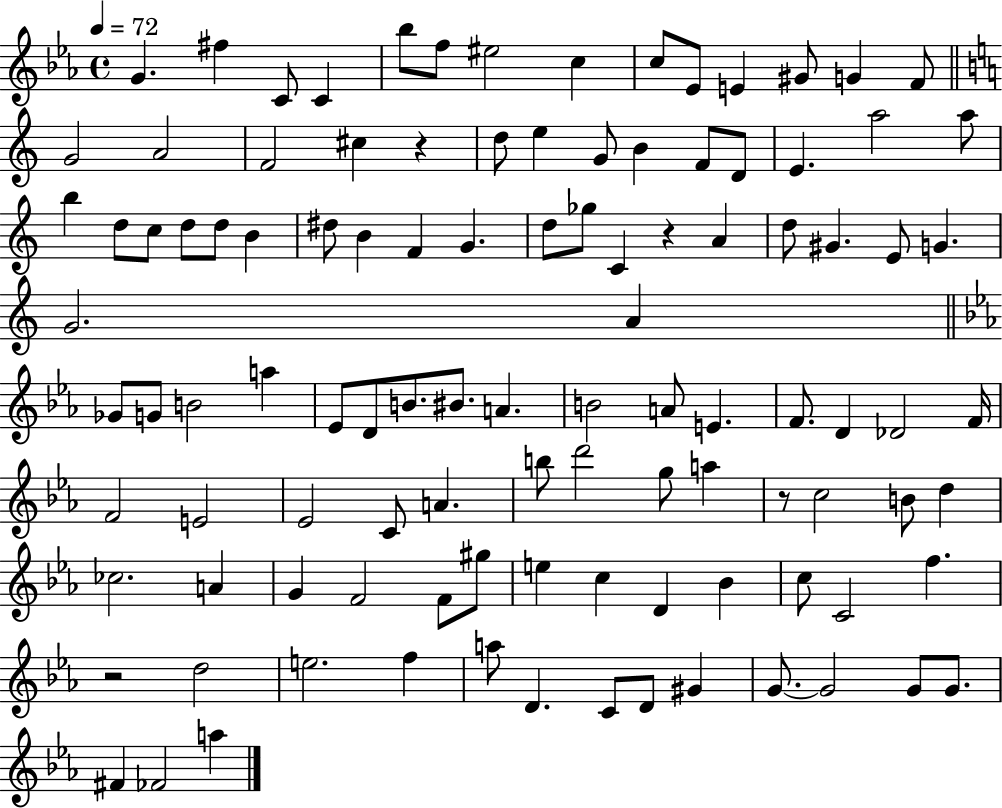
G4/q. F#5/q C4/e C4/q Bb5/e F5/e E#5/h C5/q C5/e Eb4/e E4/q G#4/e G4/q F4/e G4/h A4/h F4/h C#5/q R/q D5/e E5/q G4/e B4/q F4/e D4/e E4/q. A5/h A5/e B5/q D5/e C5/e D5/e D5/e B4/q D#5/e B4/q F4/q G4/q. D5/e Gb5/e C4/q R/q A4/q D5/e G#4/q. E4/e G4/q. G4/h. A4/q Gb4/e G4/e B4/h A5/q Eb4/e D4/e B4/e. B#4/e. A4/q. B4/h A4/e E4/q. F4/e. D4/q Db4/h F4/s F4/h E4/h Eb4/h C4/e A4/q. B5/e D6/h G5/e A5/q R/e C5/h B4/e D5/q Cb5/h. A4/q G4/q F4/h F4/e G#5/e E5/q C5/q D4/q Bb4/q C5/e C4/h F5/q. R/h D5/h E5/h. F5/q A5/e D4/q. C4/e D4/e G#4/q G4/e. G4/h G4/e G4/e. F#4/q Fb4/h A5/q